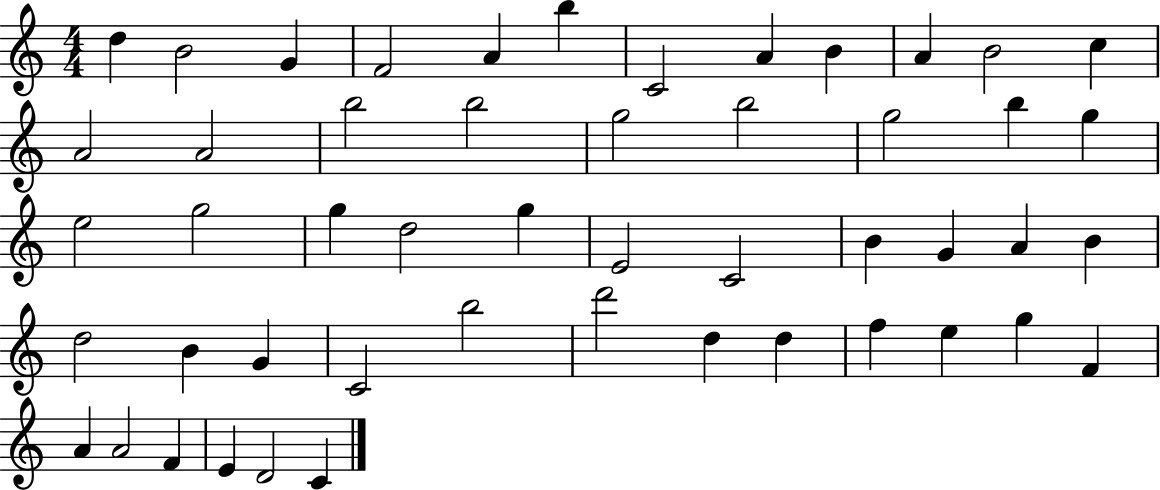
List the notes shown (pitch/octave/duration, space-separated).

D5/q B4/h G4/q F4/h A4/q B5/q C4/h A4/q B4/q A4/q B4/h C5/q A4/h A4/h B5/h B5/h G5/h B5/h G5/h B5/q G5/q E5/h G5/h G5/q D5/h G5/q E4/h C4/h B4/q G4/q A4/q B4/q D5/h B4/q G4/q C4/h B5/h D6/h D5/q D5/q F5/q E5/q G5/q F4/q A4/q A4/h F4/q E4/q D4/h C4/q